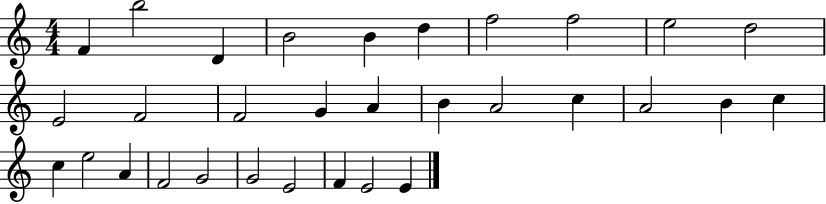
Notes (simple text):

F4/q B5/h D4/q B4/h B4/q D5/q F5/h F5/h E5/h D5/h E4/h F4/h F4/h G4/q A4/q B4/q A4/h C5/q A4/h B4/q C5/q C5/q E5/h A4/q F4/h G4/h G4/h E4/h F4/q E4/h E4/q